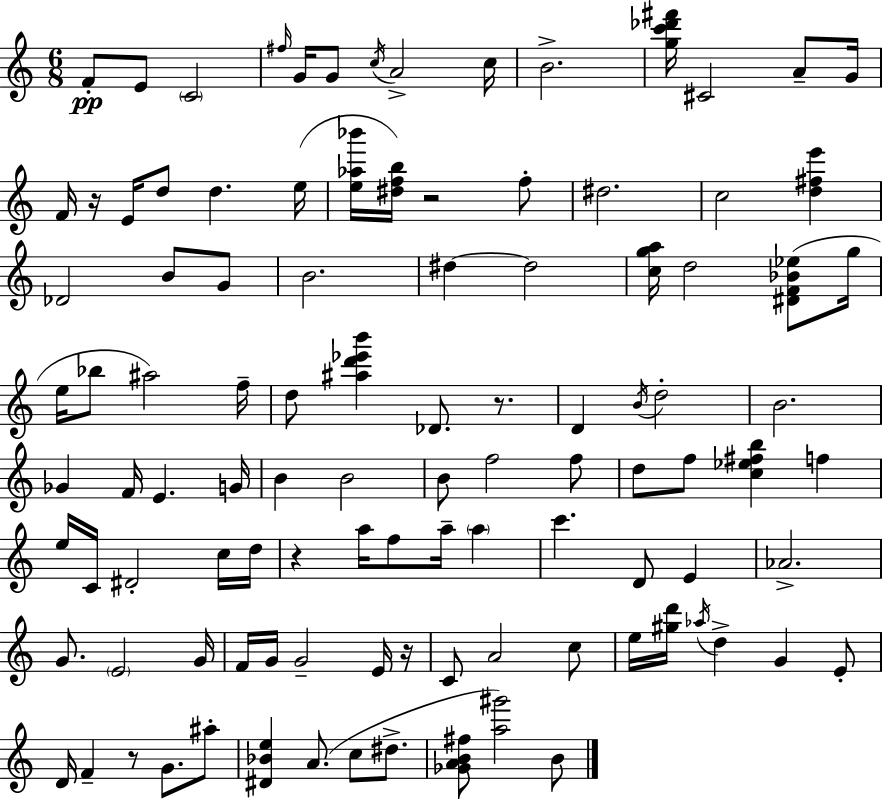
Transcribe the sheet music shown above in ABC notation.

X:1
T:
M:6/8
L:1/8
K:C
!pp!.F E C4 | {^f/2} G/2 G {/c/2} !accent!A4 c/2 | !accent!B6 | [gc'_d'^f']/2 ^C4 !tenuto!A G/2 |
F/2 z/2 E/2 d d3 (e/2 | [e_a_b']/2 [^df=b]/2) z4 .f | ^d6 | c4 [d^fe']2 |
_D4 B G | B6 | ^d2- ^d4 | [cga]/2 d4 ([^DF_B_e] g/2 |
e/2 _b ^a4) !tenuto!f/2 | d [^ad'_e'b']2 _D3/2 z3/2 | D2 {/B/2} .d4 | B6 |
_G2 F/2 E3 =G/2 | B2 B4 | B f4 f | d f [c_e^fb]2 =f2 |
e/2 C/2 .^D4 c/2 =d/2 | z2 a/2 f !tenuto!a/2 a2 | c'3 D E2 | !accent!_A6 |
G3/2 E4 G/2 | F/2 G/2 !tenuto!G4 E/2 z/2 | C A4 c | e/2 [^gd']/2 {/_a/2} !accent!d2 =G2 .E |
D/2 !tenuto!F2 z G3/2 .^a | [^D_Be]2 (A3/2 c !accent!^d3/2 | [_GAB^f] [a^g']4) B |]